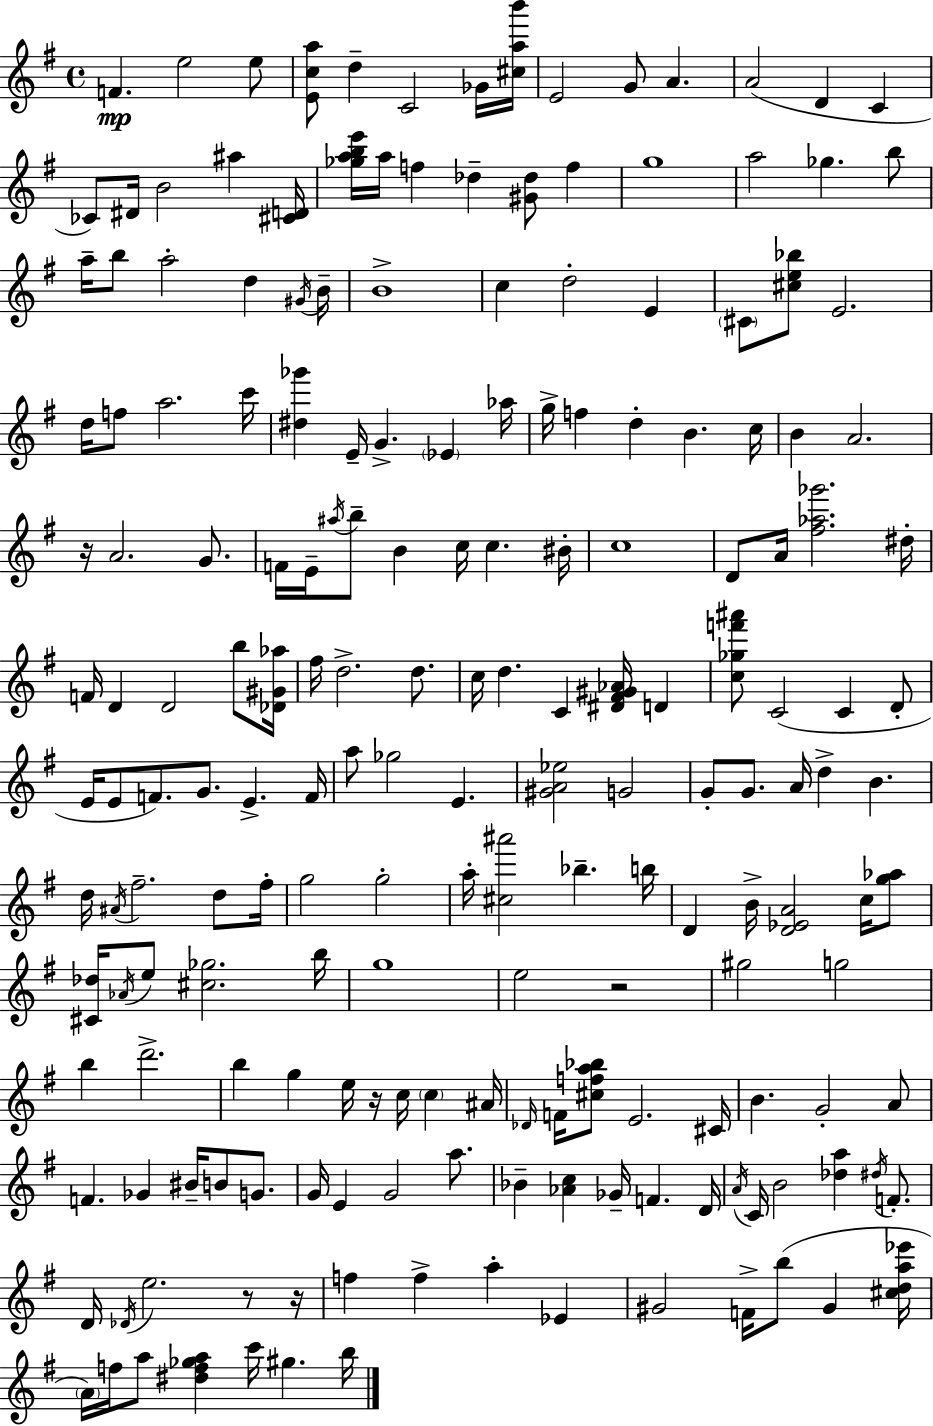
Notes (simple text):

F4/q. E5/h E5/e [E4,C5,A5]/e D5/q C4/h Gb4/s [C#5,A5,B6]/s E4/h G4/e A4/q. A4/h D4/q C4/q Cb4/e D#4/s B4/h A#5/q [C#4,D4]/s [Gb5,A5,B5,E6]/s A5/s F5/q Db5/q [G#4,Db5]/e F5/q G5/w A5/h Gb5/q. B5/e A5/s B5/e A5/h D5/q {G#4/s} B4/s B4/w C5/q D5/h E4/q C#4/e [C#5,E5,Bb5]/e E4/h. D5/s F5/e A5/h. C6/s [D#5,Gb6]/q E4/s G4/q. Eb4/q Ab5/s G5/s F5/q D5/q B4/q. C5/s B4/q A4/h. R/s A4/h. G4/e. F4/s E4/s {A#5/s} B5/e B4/q C5/s C5/q. B#4/s C5/w D4/e A4/s [F#5,Ab5,Gb6]/h. D#5/s F4/s D4/q D4/h B5/e [Db4,G#4,Ab5]/s F#5/s D5/h. D5/e. C5/s D5/q. C4/q [D#4,F#4,G#4,Ab4]/s D4/q [C5,Gb5,F6,A#6]/e C4/h C4/q D4/e E4/s E4/e F4/e. G4/e. E4/q. F4/s A5/e Gb5/h E4/q. [G#4,A4,Eb5]/h G4/h G4/e G4/e. A4/s D5/q B4/q. D5/s {A#4/s} F#5/h. D5/e F#5/s G5/h G5/h A5/s [C#5,A#6]/h Bb5/q. B5/s D4/q B4/s [D4,Eb4,A4]/h C5/s [G5,Ab5]/e [C#4,Db5]/s {Ab4/s} E5/e [C#5,Gb5]/h. B5/s G5/w E5/h R/h G#5/h G5/h B5/q D6/h. B5/q G5/q E5/s R/s C5/s C5/q A#4/s {Db4/s} F4/s [C#5,F5,A5,Bb5]/e E4/h. C#4/s B4/q. G4/h A4/e F4/q. Gb4/q B#4/s B4/e G4/e. G4/s E4/q G4/h A5/e. Bb4/q [Ab4,C5]/q Gb4/s F4/q. D4/s {A4/s} C4/s B4/h [Db5,A5]/q {D#5/s} F4/e. D4/s {Db4/s} E5/h. R/e R/s F5/q F5/q A5/q Eb4/q G#4/h F4/s B5/e G#4/q [C#5,D5,A5,Eb6]/s A4/s F5/s A5/e [D#5,F5,Gb5,A5]/q C6/s G#5/q. B5/s